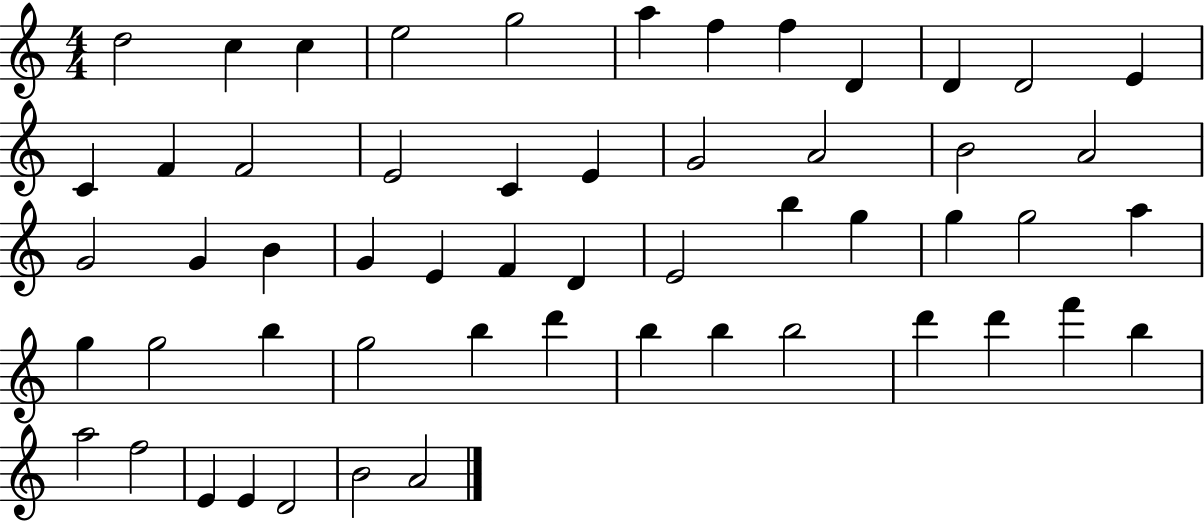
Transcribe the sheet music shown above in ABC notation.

X:1
T:
M:4/4
L:1/8
K:C
d4 c2 c2 | e4 g4 | a2 f2 f2 D2 | D2 D4 E2 |
C2 F2 F4 | E4 C2 E2 | G4 A4 | B4 A4 |
G4 G2 B2 | G2 E2 F2 D2 | E4 b2 g2 | g2 g4 a2 |
g2 g4 b2 | g4 b2 d'2 | b2 b2 b4 | d'2 d'2 f'2 b2 |
a4 f4 | E2 E2 D4 | B4 A4 |]